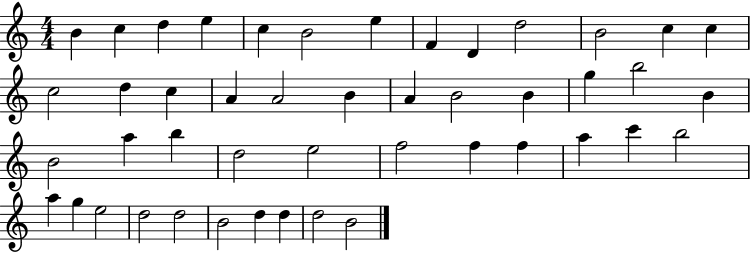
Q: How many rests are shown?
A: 0